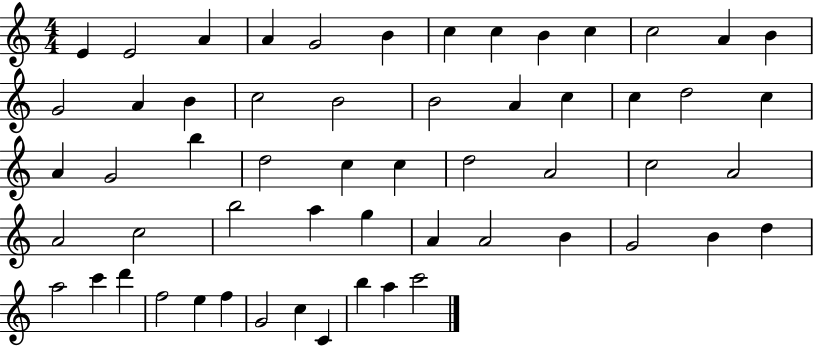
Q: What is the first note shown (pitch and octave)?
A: E4